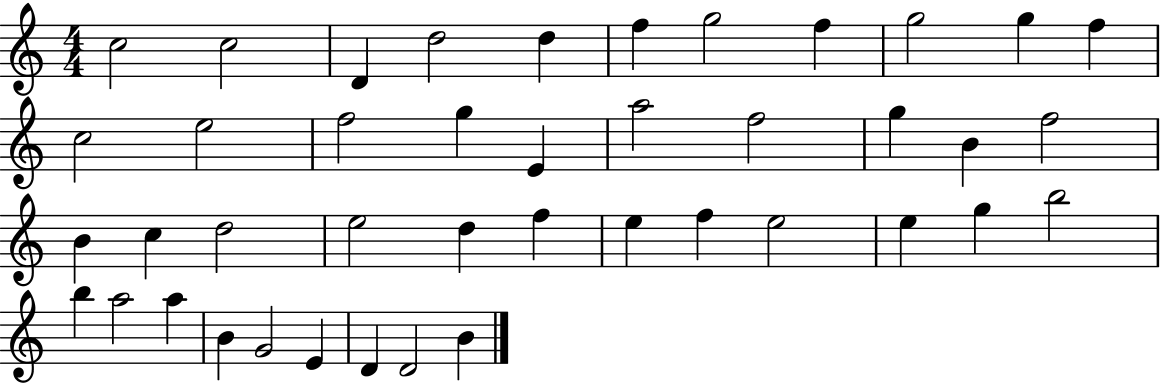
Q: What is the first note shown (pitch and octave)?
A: C5